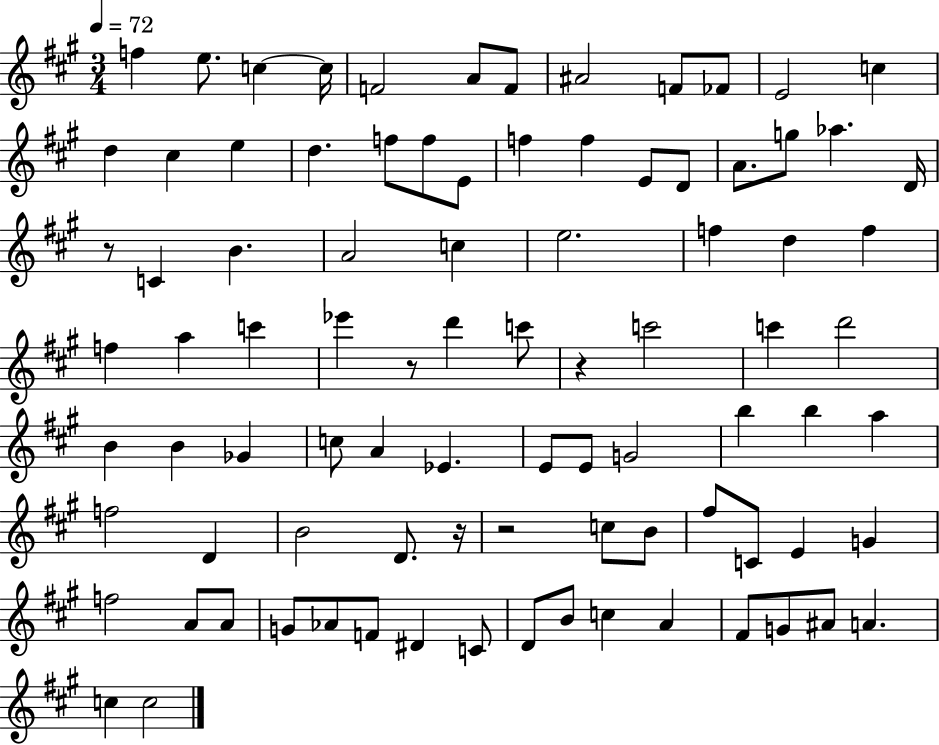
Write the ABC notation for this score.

X:1
T:
M:3/4
L:1/8
Q:1/4=72
K:A
=f2 e3/2 =c2- =c/2 | =F4 A =F | ^A4 =F _F | E4 =c2 |
d2 c2 e2 | d3 =f =f E | =f2 =f2 E D | A3/2 =g _a3 D/2 |
z =C2 B3 | A4 =c2 | e6 | =f2 d2 =f2 |
=f2 a2 =c'2 | _e'2 z d'2 =c' | z2 =c'4 | =c'2 d'4 |
B2 B2 _G2 | =c A2 _E3 | E E =G4 | b2 b2 a2 |
=f4 D2 | B4 D3/2 z/2 | z4 =c B | f =C E2 =G2 |
=f4 A A | =G _A =F ^D2 =C | D B =c2 A2 | F =G ^A =A3 |
=c2 =c4 |]